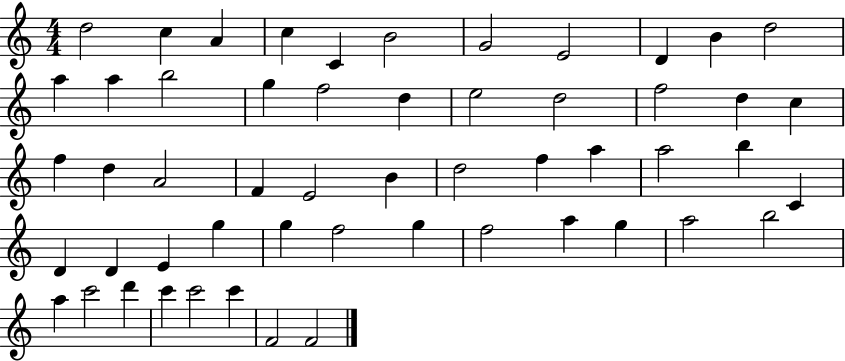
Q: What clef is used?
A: treble